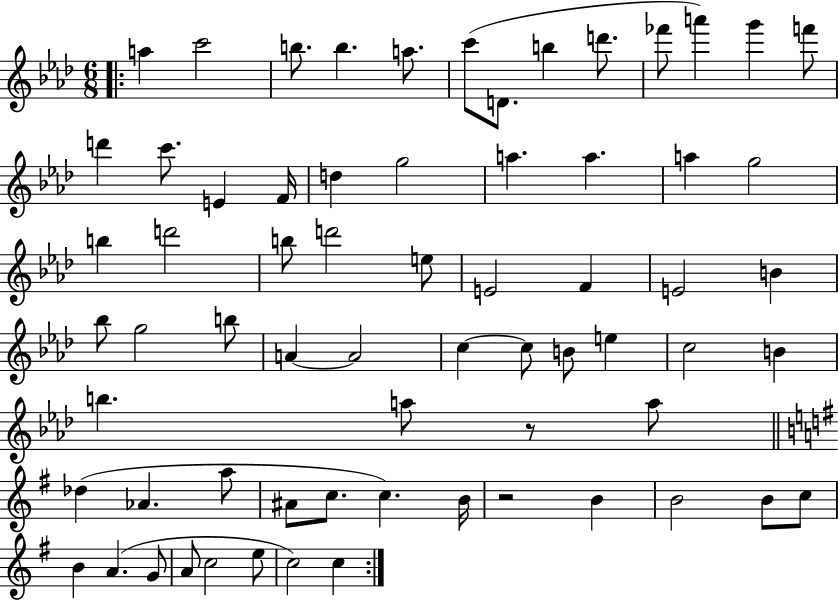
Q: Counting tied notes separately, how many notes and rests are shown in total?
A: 67